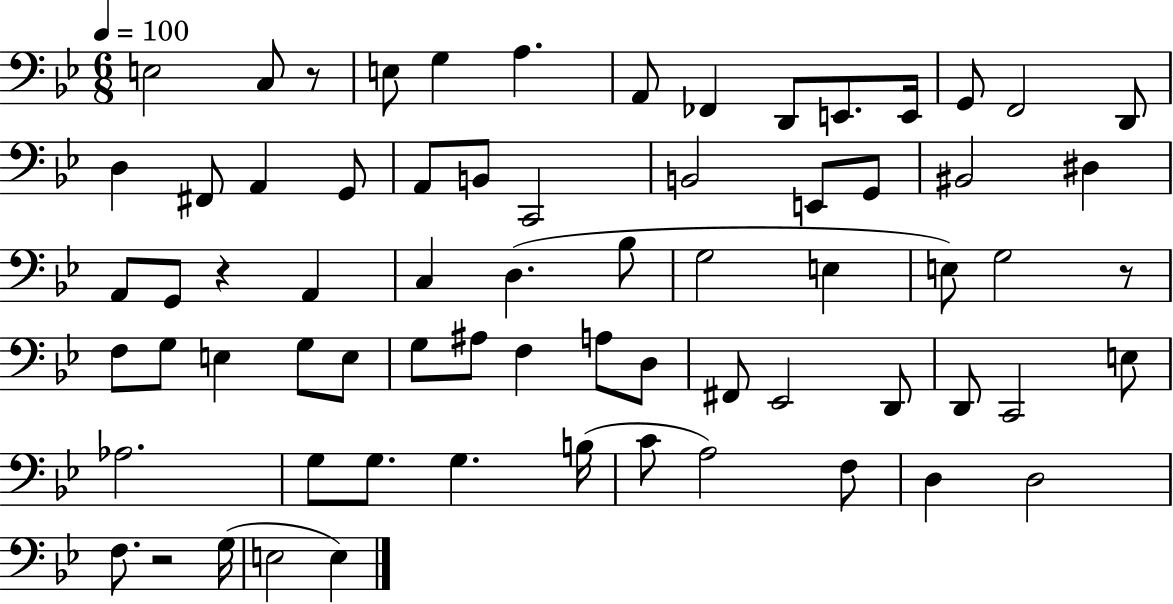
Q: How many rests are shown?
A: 4